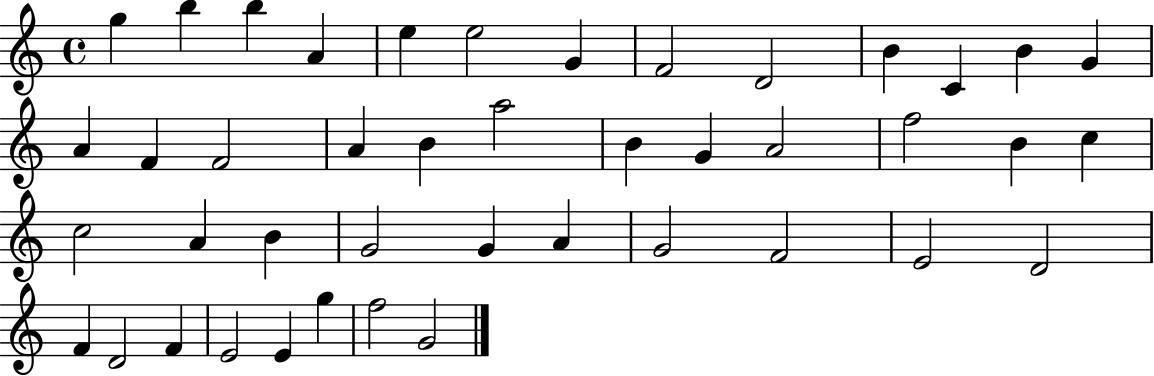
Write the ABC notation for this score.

X:1
T:
M:C
L:1/8
K:C
g2 b2 b2 A2 | e2 e4 G2 | F4 D4 | B2 C2 B2 G2 |
A2 F2 F4 | A2 B2 a4 | B2 G2 A4 | f4 B2 c2 |
c4 A2 B2 | G4 G2 A2 | G4 F4 | E4 D4 |
F2 D4 F2 | E4 E2 g2 | f4 G4 |]